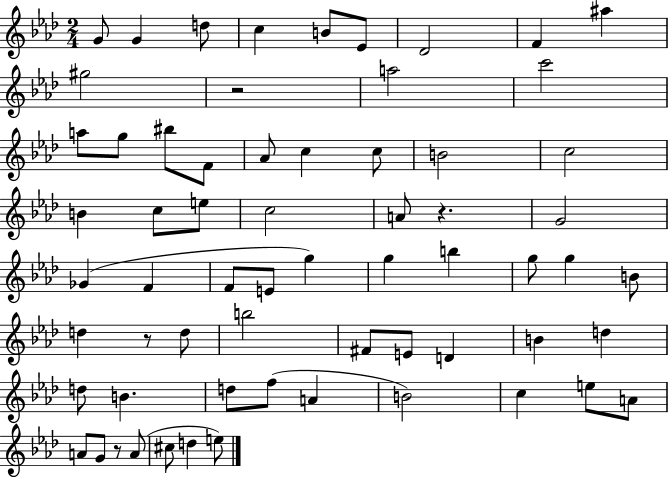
{
  \clef treble
  \numericTimeSignature
  \time 2/4
  \key aes \major
  g'8 g'4 d''8 | c''4 b'8 ees'8 | des'2 | f'4 ais''4 | \break gis''2 | r2 | a''2 | c'''2 | \break a''8 g''8 bis''8 f'8 | aes'8 c''4 c''8 | b'2 | c''2 | \break b'4 c''8 e''8 | c''2 | a'8 r4. | g'2 | \break ges'4( f'4 | f'8 e'8 g''4) | g''4 b''4 | g''8 g''4 b'8 | \break d''4 r8 d''8 | b''2 | fis'8 e'8 d'4 | b'4 d''4 | \break d''8 b'4. | d''8 f''8( a'4 | b'2) | c''4 e''8 a'8 | \break a'8 g'8 r8 a'8( | cis''8 d''4 e''8) | \bar "|."
}